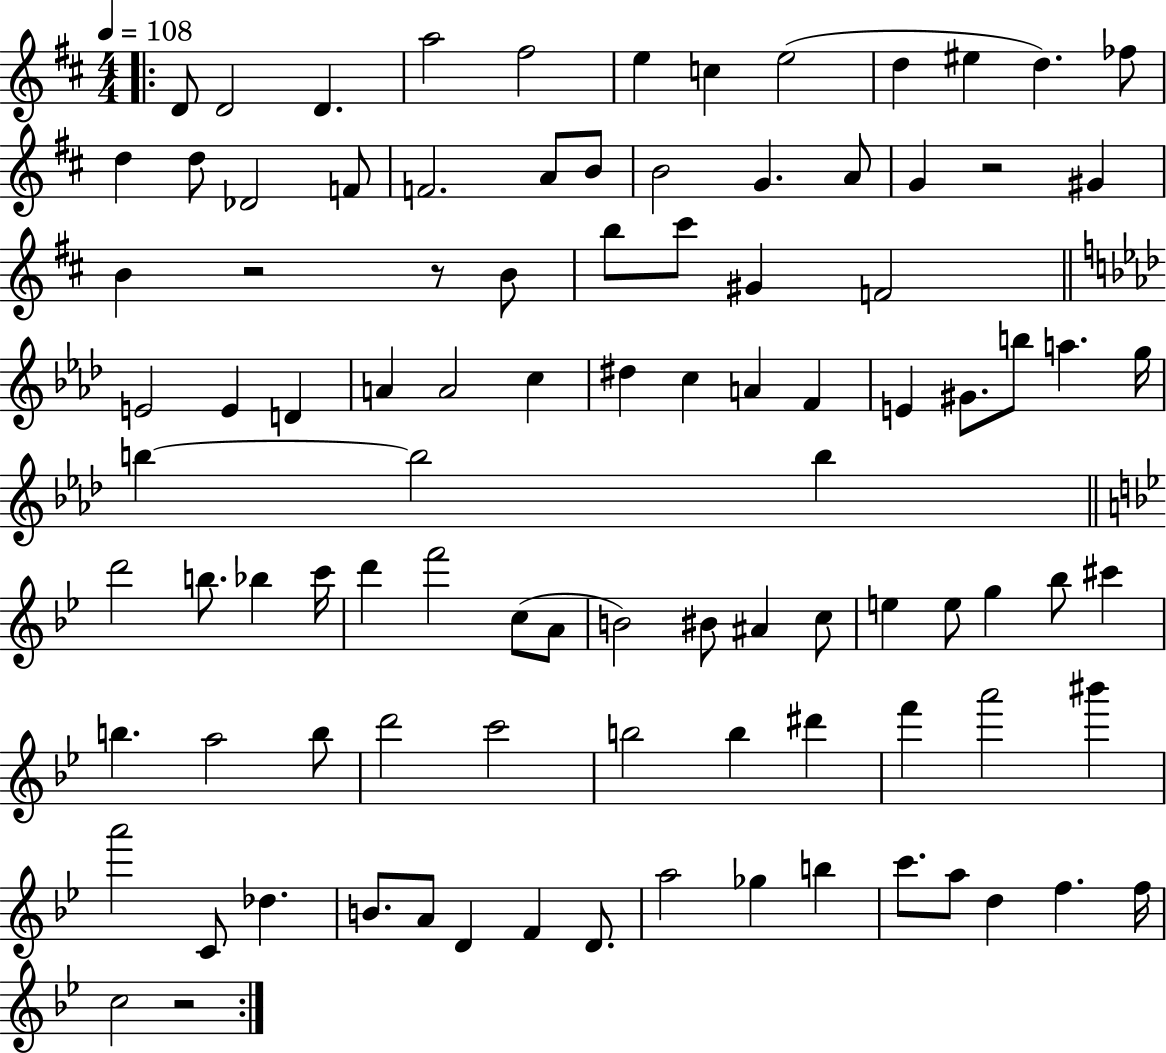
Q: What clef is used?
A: treble